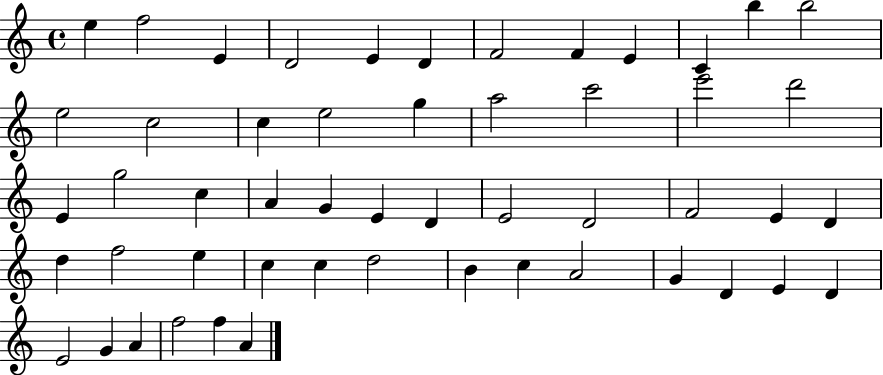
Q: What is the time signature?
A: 4/4